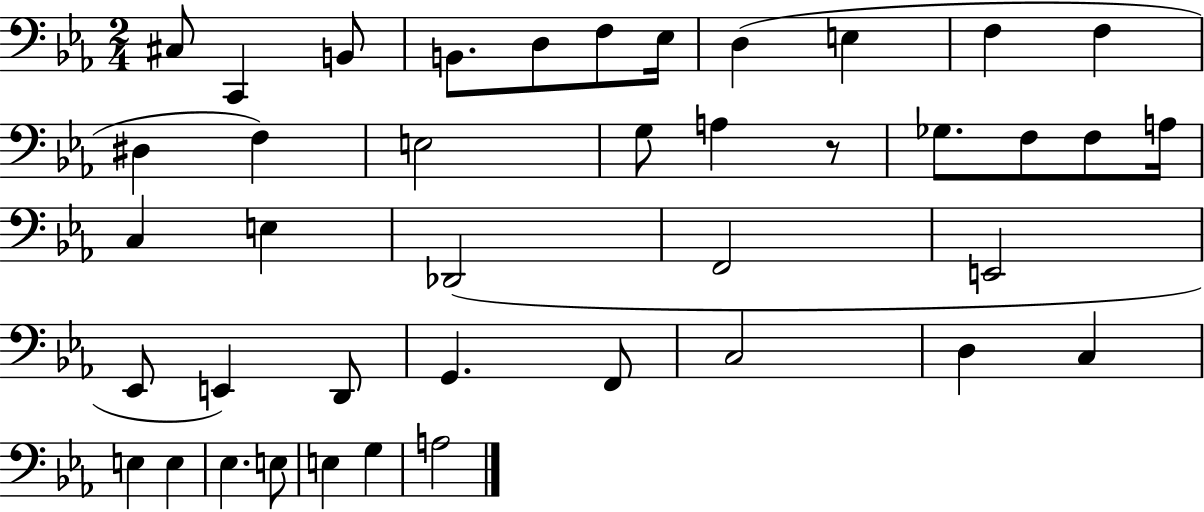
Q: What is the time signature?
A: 2/4